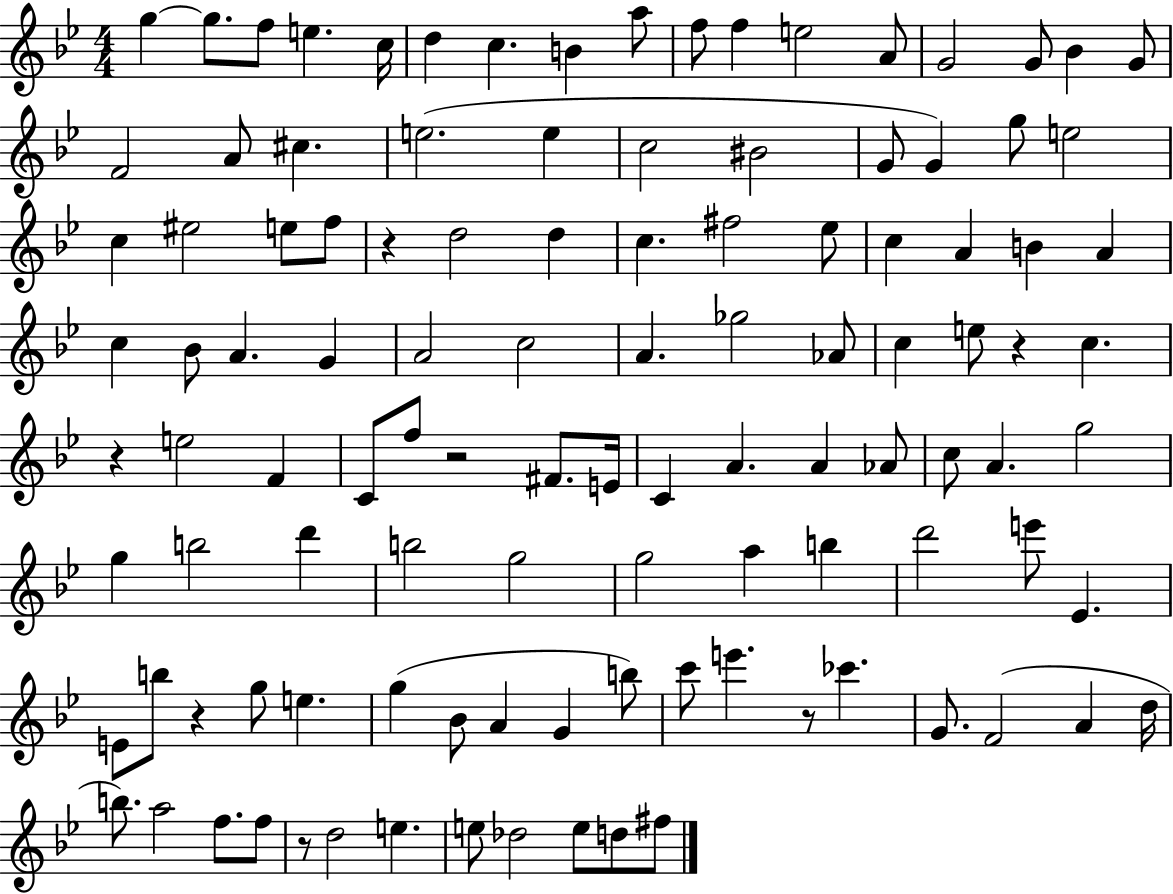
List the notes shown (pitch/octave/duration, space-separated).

G5/q G5/e. F5/e E5/q. C5/s D5/q C5/q. B4/q A5/e F5/e F5/q E5/h A4/e G4/h G4/e Bb4/q G4/e F4/h A4/e C#5/q. E5/h. E5/q C5/h B#4/h G4/e G4/q G5/e E5/h C5/q E#5/h E5/e F5/e R/q D5/h D5/q C5/q. F#5/h Eb5/e C5/q A4/q B4/q A4/q C5/q Bb4/e A4/q. G4/q A4/h C5/h A4/q. Gb5/h Ab4/e C5/q E5/e R/q C5/q. R/q E5/h F4/q C4/e F5/e R/h F#4/e. E4/s C4/q A4/q. A4/q Ab4/e C5/e A4/q. G5/h G5/q B5/h D6/q B5/h G5/h G5/h A5/q B5/q D6/h E6/e Eb4/q. E4/e B5/e R/q G5/e E5/q. G5/q Bb4/e A4/q G4/q B5/e C6/e E6/q. R/e Cb6/q. G4/e. F4/h A4/q D5/s B5/e. A5/h F5/e. F5/e R/e D5/h E5/q. E5/e Db5/h E5/e D5/e F#5/e